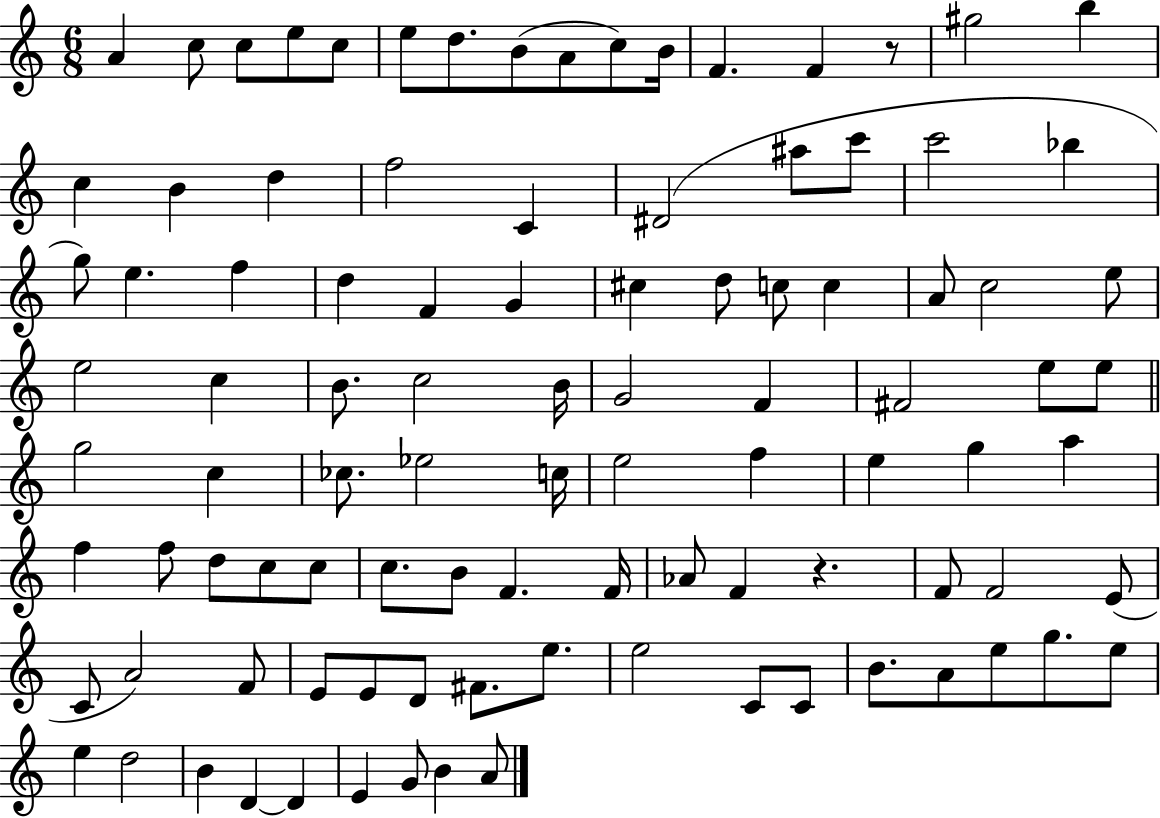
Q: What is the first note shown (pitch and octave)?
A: A4